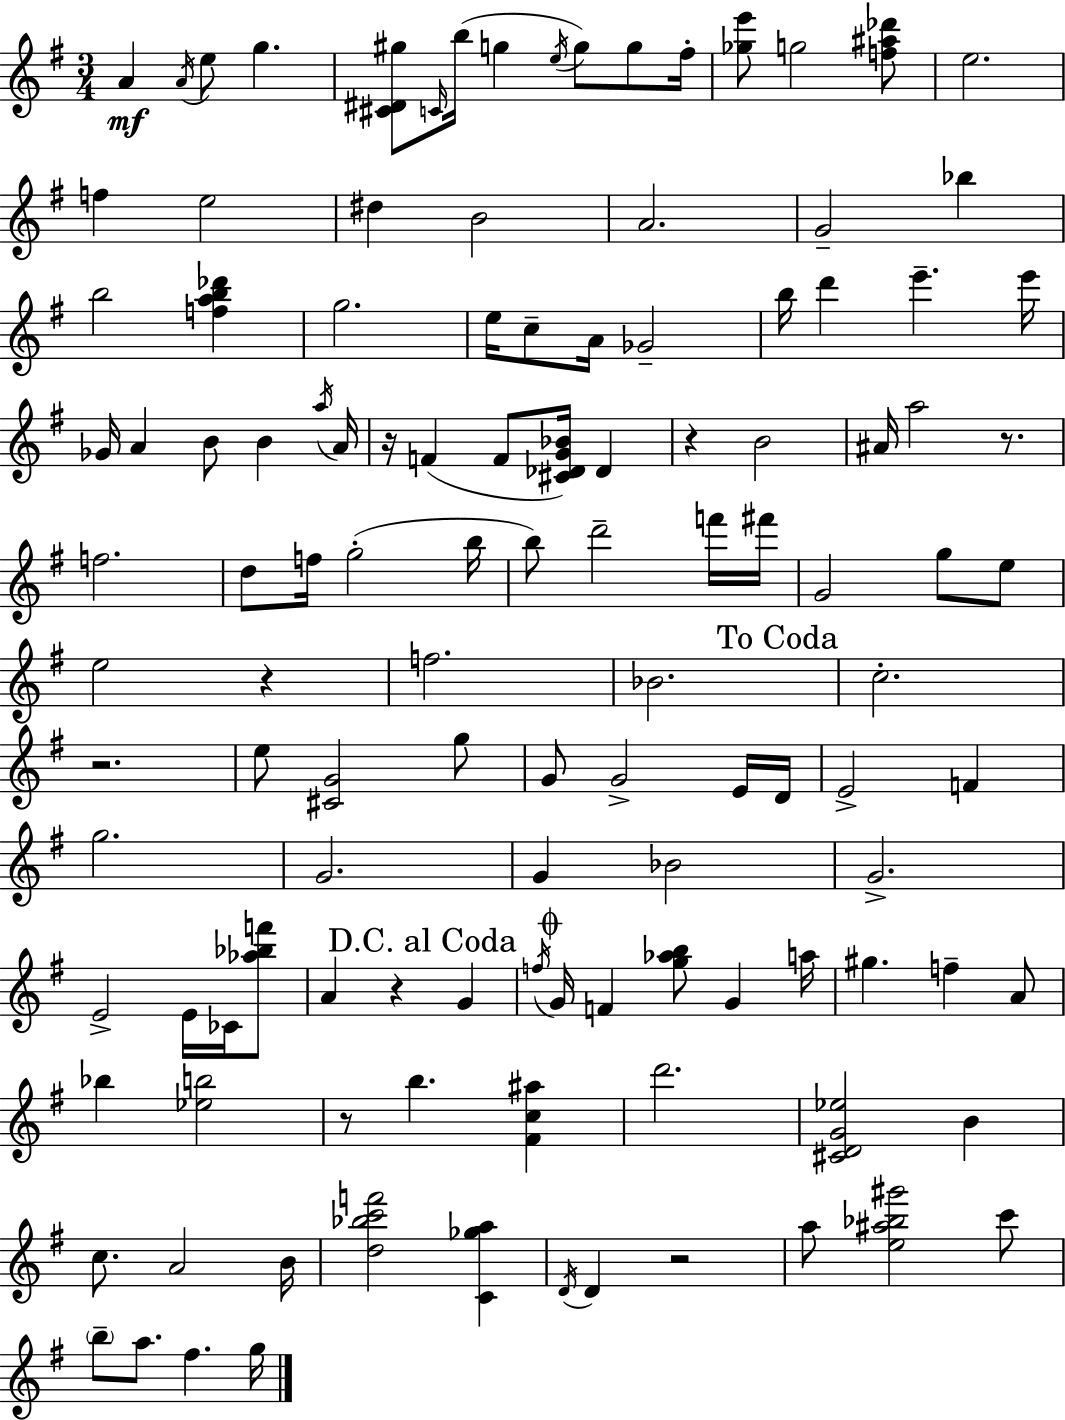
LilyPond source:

{
  \clef treble
  \numericTimeSignature
  \time 3/4
  \key e \minor
  a'4\mf \acciaccatura { a'16 } e''8 g''4. | <cis' dis' gis''>8 \grace { c'16 }( b''16 g''4 \acciaccatura { e''16 }) g''8 g''8 fis''16-. | <ges'' e'''>8 g''2 <f'' ais'' des'''>8 | e''2. | \break f''4 e''2 | dis''4 b'2 | a'2. | g'2-- bes''4 | \break b''2 <f'' a'' b'' des'''>4 | g''2. | e''16 c''8-- a'16 ges'2-- | b''16 d'''4 e'''4.-- e'''16 | \break ges'16 a'4 b'8 b'4 \acciaccatura { a''16 } a'16 | r16 f'4( f'8 <cis' des' g' bes'>16) des'4 | r4 b'2 | ais'16 a''2 r8. | \break f''2. | d''8 f''16 g''2-.( b''16 | b''8) d'''2-- f'''16 fis'''16 | g'2 g''8 e''8 | \break e''2 r4 | f''2. | bes'2. | \once \override Score.RehearsalMark.break-visibility = #begin-of-line-invisible \once \override Score.RehearsalMark.self-alignment-X = #RIGHT \mark "To Coda" c''2.-. | \break r2. | e''8 <cis' g'>2 g''8 | g'8 g'2-> e'16 d'16 | e'2-> f'4 | \break g''2. | g'2. | g'4 bes'2 | g'2.-> | \break e'2-> e'16 ces'16 <aes'' bes'' f'''>8 | a'4 r4 g'4 | \once \override Score.RehearsalMark.break-visibility = #begin-of-line-invisible \once \override Score.RehearsalMark.self-alignment-X = #RIGHT \mark "D.C. al Coda" \acciaccatura { f''16 } <>^\markup { \musicglyph "scripts.coda" } g'16 f'4 <g'' aes'' b''>8 g'4 a''16 | gis''4. f''4-- a'8 | \break bes''4 <ees'' b''>2 | r8 b''4. <fis' c'' ais''>4 | d'''2. | <cis' d' g' ees''>2 b'4 | \break c''8. a'2 b'16 | <d'' bes'' c''' f'''>2 <c' ges'' a''>4 | \acciaccatura { d'16 } d'4 r2 | a''8 <e'' ais'' bes'' gis'''>2 c'''8 | \break \parenthesize b''8-- a''8. fis''4. g''16 | \bar "|."
}